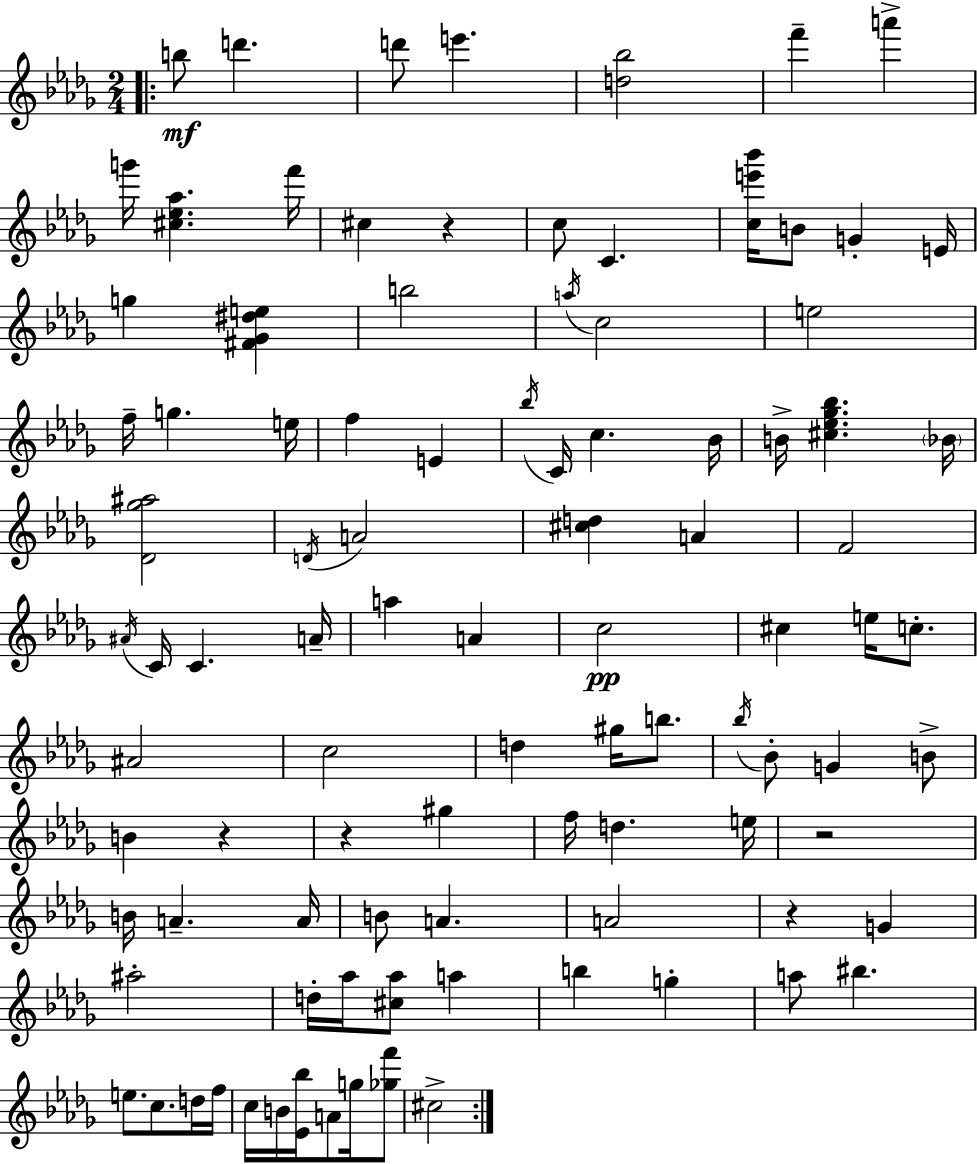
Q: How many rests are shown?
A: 5